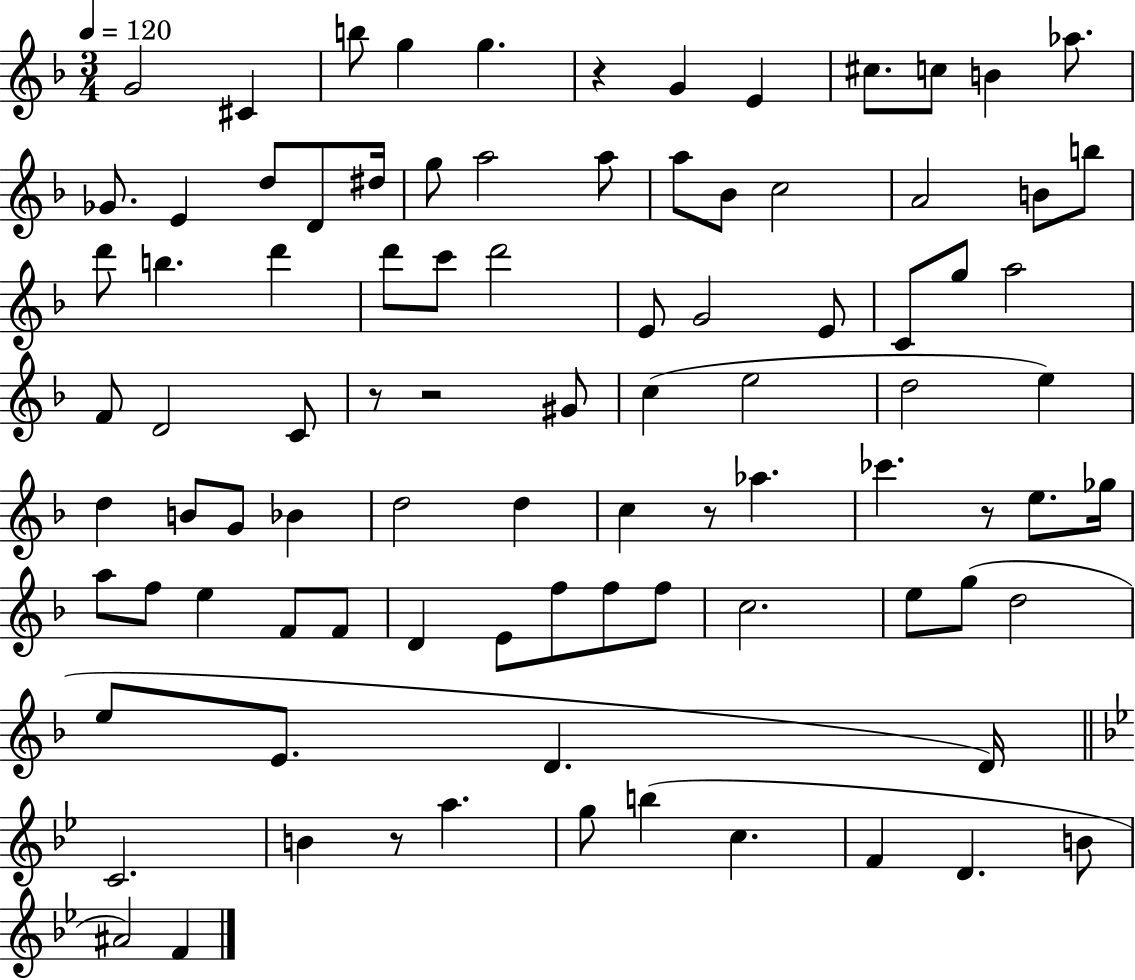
G4/h C#4/q B5/e G5/q G5/q. R/q G4/q E4/q C#5/e. C5/e B4/q Ab5/e. Gb4/e. E4/q D5/e D4/e D#5/s G5/e A5/h A5/e A5/e Bb4/e C5/h A4/h B4/e B5/e D6/e B5/q. D6/q D6/e C6/e D6/h E4/e G4/h E4/e C4/e G5/e A5/h F4/e D4/h C4/e R/e R/h G#4/e C5/q E5/h D5/h E5/q D5/q B4/e G4/e Bb4/q D5/h D5/q C5/q R/e Ab5/q. Cb6/q. R/e E5/e. Gb5/s A5/e F5/e E5/q F4/e F4/e D4/q E4/e F5/e F5/e F5/e C5/h. E5/e G5/e D5/h E5/e E4/e. D4/q. D4/s C4/h. B4/q R/e A5/q. G5/e B5/q C5/q. F4/q D4/q. B4/e A#4/h F4/q